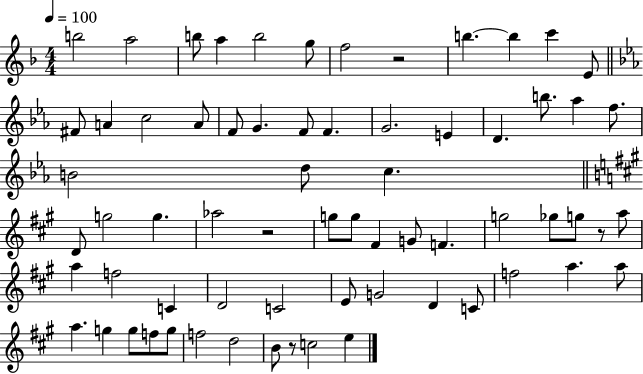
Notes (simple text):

B5/h A5/h B5/e A5/q B5/h G5/e F5/h R/h B5/q. B5/q C6/q E4/e F#4/e A4/q C5/h A4/e F4/e G4/q. F4/e F4/q. G4/h. E4/q D4/q. B5/e. Ab5/q F5/e. B4/h D5/e C5/q. D4/e G5/h G5/q. Ab5/h R/h G5/e G5/e F#4/q G4/e F4/q. G5/h Gb5/e G5/e R/e A5/e A5/q F5/h C4/q D4/h C4/h E4/e G4/h D4/q C4/e F5/h A5/q. A5/e A5/q. G5/q G5/e F5/e G5/e F5/h D5/h B4/e R/e C5/h E5/q